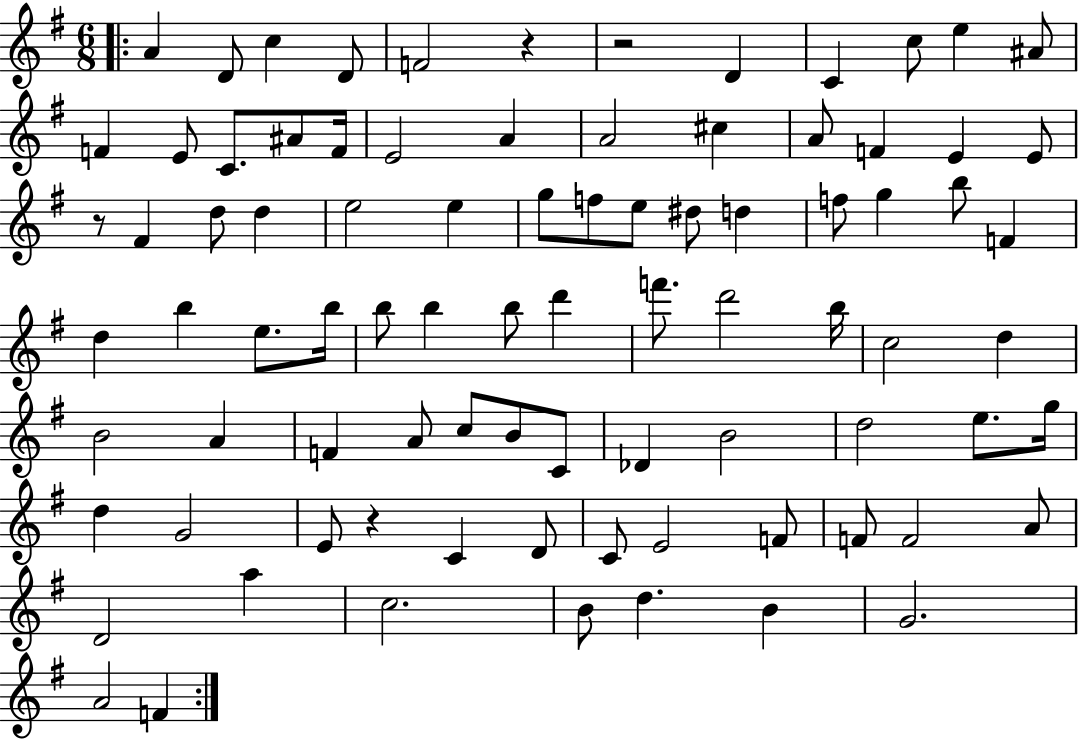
A4/q D4/e C5/q D4/e F4/h R/q R/h D4/q C4/q C5/e E5/q A#4/e F4/q E4/e C4/e. A#4/e F4/s E4/h A4/q A4/h C#5/q A4/e F4/q E4/q E4/e R/e F#4/q D5/e D5/q E5/h E5/q G5/e F5/e E5/e D#5/e D5/q F5/e G5/q B5/e F4/q D5/q B5/q E5/e. B5/s B5/e B5/q B5/e D6/q F6/e. D6/h B5/s C5/h D5/q B4/h A4/q F4/q A4/e C5/e B4/e C4/e Db4/q B4/h D5/h E5/e. G5/s D5/q G4/h E4/e R/q C4/q D4/e C4/e E4/h F4/e F4/e F4/h A4/e D4/h A5/q C5/h. B4/e D5/q. B4/q G4/h. A4/h F4/q